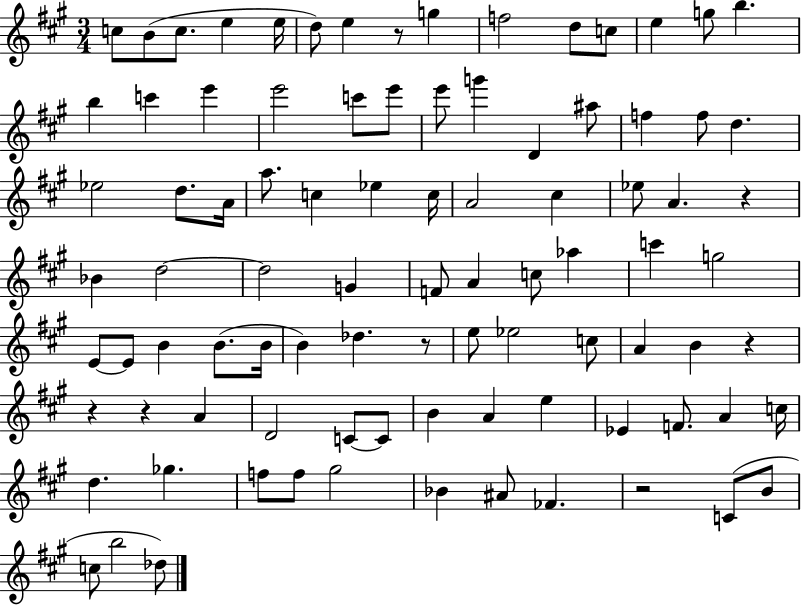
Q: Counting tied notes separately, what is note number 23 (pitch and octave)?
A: D4